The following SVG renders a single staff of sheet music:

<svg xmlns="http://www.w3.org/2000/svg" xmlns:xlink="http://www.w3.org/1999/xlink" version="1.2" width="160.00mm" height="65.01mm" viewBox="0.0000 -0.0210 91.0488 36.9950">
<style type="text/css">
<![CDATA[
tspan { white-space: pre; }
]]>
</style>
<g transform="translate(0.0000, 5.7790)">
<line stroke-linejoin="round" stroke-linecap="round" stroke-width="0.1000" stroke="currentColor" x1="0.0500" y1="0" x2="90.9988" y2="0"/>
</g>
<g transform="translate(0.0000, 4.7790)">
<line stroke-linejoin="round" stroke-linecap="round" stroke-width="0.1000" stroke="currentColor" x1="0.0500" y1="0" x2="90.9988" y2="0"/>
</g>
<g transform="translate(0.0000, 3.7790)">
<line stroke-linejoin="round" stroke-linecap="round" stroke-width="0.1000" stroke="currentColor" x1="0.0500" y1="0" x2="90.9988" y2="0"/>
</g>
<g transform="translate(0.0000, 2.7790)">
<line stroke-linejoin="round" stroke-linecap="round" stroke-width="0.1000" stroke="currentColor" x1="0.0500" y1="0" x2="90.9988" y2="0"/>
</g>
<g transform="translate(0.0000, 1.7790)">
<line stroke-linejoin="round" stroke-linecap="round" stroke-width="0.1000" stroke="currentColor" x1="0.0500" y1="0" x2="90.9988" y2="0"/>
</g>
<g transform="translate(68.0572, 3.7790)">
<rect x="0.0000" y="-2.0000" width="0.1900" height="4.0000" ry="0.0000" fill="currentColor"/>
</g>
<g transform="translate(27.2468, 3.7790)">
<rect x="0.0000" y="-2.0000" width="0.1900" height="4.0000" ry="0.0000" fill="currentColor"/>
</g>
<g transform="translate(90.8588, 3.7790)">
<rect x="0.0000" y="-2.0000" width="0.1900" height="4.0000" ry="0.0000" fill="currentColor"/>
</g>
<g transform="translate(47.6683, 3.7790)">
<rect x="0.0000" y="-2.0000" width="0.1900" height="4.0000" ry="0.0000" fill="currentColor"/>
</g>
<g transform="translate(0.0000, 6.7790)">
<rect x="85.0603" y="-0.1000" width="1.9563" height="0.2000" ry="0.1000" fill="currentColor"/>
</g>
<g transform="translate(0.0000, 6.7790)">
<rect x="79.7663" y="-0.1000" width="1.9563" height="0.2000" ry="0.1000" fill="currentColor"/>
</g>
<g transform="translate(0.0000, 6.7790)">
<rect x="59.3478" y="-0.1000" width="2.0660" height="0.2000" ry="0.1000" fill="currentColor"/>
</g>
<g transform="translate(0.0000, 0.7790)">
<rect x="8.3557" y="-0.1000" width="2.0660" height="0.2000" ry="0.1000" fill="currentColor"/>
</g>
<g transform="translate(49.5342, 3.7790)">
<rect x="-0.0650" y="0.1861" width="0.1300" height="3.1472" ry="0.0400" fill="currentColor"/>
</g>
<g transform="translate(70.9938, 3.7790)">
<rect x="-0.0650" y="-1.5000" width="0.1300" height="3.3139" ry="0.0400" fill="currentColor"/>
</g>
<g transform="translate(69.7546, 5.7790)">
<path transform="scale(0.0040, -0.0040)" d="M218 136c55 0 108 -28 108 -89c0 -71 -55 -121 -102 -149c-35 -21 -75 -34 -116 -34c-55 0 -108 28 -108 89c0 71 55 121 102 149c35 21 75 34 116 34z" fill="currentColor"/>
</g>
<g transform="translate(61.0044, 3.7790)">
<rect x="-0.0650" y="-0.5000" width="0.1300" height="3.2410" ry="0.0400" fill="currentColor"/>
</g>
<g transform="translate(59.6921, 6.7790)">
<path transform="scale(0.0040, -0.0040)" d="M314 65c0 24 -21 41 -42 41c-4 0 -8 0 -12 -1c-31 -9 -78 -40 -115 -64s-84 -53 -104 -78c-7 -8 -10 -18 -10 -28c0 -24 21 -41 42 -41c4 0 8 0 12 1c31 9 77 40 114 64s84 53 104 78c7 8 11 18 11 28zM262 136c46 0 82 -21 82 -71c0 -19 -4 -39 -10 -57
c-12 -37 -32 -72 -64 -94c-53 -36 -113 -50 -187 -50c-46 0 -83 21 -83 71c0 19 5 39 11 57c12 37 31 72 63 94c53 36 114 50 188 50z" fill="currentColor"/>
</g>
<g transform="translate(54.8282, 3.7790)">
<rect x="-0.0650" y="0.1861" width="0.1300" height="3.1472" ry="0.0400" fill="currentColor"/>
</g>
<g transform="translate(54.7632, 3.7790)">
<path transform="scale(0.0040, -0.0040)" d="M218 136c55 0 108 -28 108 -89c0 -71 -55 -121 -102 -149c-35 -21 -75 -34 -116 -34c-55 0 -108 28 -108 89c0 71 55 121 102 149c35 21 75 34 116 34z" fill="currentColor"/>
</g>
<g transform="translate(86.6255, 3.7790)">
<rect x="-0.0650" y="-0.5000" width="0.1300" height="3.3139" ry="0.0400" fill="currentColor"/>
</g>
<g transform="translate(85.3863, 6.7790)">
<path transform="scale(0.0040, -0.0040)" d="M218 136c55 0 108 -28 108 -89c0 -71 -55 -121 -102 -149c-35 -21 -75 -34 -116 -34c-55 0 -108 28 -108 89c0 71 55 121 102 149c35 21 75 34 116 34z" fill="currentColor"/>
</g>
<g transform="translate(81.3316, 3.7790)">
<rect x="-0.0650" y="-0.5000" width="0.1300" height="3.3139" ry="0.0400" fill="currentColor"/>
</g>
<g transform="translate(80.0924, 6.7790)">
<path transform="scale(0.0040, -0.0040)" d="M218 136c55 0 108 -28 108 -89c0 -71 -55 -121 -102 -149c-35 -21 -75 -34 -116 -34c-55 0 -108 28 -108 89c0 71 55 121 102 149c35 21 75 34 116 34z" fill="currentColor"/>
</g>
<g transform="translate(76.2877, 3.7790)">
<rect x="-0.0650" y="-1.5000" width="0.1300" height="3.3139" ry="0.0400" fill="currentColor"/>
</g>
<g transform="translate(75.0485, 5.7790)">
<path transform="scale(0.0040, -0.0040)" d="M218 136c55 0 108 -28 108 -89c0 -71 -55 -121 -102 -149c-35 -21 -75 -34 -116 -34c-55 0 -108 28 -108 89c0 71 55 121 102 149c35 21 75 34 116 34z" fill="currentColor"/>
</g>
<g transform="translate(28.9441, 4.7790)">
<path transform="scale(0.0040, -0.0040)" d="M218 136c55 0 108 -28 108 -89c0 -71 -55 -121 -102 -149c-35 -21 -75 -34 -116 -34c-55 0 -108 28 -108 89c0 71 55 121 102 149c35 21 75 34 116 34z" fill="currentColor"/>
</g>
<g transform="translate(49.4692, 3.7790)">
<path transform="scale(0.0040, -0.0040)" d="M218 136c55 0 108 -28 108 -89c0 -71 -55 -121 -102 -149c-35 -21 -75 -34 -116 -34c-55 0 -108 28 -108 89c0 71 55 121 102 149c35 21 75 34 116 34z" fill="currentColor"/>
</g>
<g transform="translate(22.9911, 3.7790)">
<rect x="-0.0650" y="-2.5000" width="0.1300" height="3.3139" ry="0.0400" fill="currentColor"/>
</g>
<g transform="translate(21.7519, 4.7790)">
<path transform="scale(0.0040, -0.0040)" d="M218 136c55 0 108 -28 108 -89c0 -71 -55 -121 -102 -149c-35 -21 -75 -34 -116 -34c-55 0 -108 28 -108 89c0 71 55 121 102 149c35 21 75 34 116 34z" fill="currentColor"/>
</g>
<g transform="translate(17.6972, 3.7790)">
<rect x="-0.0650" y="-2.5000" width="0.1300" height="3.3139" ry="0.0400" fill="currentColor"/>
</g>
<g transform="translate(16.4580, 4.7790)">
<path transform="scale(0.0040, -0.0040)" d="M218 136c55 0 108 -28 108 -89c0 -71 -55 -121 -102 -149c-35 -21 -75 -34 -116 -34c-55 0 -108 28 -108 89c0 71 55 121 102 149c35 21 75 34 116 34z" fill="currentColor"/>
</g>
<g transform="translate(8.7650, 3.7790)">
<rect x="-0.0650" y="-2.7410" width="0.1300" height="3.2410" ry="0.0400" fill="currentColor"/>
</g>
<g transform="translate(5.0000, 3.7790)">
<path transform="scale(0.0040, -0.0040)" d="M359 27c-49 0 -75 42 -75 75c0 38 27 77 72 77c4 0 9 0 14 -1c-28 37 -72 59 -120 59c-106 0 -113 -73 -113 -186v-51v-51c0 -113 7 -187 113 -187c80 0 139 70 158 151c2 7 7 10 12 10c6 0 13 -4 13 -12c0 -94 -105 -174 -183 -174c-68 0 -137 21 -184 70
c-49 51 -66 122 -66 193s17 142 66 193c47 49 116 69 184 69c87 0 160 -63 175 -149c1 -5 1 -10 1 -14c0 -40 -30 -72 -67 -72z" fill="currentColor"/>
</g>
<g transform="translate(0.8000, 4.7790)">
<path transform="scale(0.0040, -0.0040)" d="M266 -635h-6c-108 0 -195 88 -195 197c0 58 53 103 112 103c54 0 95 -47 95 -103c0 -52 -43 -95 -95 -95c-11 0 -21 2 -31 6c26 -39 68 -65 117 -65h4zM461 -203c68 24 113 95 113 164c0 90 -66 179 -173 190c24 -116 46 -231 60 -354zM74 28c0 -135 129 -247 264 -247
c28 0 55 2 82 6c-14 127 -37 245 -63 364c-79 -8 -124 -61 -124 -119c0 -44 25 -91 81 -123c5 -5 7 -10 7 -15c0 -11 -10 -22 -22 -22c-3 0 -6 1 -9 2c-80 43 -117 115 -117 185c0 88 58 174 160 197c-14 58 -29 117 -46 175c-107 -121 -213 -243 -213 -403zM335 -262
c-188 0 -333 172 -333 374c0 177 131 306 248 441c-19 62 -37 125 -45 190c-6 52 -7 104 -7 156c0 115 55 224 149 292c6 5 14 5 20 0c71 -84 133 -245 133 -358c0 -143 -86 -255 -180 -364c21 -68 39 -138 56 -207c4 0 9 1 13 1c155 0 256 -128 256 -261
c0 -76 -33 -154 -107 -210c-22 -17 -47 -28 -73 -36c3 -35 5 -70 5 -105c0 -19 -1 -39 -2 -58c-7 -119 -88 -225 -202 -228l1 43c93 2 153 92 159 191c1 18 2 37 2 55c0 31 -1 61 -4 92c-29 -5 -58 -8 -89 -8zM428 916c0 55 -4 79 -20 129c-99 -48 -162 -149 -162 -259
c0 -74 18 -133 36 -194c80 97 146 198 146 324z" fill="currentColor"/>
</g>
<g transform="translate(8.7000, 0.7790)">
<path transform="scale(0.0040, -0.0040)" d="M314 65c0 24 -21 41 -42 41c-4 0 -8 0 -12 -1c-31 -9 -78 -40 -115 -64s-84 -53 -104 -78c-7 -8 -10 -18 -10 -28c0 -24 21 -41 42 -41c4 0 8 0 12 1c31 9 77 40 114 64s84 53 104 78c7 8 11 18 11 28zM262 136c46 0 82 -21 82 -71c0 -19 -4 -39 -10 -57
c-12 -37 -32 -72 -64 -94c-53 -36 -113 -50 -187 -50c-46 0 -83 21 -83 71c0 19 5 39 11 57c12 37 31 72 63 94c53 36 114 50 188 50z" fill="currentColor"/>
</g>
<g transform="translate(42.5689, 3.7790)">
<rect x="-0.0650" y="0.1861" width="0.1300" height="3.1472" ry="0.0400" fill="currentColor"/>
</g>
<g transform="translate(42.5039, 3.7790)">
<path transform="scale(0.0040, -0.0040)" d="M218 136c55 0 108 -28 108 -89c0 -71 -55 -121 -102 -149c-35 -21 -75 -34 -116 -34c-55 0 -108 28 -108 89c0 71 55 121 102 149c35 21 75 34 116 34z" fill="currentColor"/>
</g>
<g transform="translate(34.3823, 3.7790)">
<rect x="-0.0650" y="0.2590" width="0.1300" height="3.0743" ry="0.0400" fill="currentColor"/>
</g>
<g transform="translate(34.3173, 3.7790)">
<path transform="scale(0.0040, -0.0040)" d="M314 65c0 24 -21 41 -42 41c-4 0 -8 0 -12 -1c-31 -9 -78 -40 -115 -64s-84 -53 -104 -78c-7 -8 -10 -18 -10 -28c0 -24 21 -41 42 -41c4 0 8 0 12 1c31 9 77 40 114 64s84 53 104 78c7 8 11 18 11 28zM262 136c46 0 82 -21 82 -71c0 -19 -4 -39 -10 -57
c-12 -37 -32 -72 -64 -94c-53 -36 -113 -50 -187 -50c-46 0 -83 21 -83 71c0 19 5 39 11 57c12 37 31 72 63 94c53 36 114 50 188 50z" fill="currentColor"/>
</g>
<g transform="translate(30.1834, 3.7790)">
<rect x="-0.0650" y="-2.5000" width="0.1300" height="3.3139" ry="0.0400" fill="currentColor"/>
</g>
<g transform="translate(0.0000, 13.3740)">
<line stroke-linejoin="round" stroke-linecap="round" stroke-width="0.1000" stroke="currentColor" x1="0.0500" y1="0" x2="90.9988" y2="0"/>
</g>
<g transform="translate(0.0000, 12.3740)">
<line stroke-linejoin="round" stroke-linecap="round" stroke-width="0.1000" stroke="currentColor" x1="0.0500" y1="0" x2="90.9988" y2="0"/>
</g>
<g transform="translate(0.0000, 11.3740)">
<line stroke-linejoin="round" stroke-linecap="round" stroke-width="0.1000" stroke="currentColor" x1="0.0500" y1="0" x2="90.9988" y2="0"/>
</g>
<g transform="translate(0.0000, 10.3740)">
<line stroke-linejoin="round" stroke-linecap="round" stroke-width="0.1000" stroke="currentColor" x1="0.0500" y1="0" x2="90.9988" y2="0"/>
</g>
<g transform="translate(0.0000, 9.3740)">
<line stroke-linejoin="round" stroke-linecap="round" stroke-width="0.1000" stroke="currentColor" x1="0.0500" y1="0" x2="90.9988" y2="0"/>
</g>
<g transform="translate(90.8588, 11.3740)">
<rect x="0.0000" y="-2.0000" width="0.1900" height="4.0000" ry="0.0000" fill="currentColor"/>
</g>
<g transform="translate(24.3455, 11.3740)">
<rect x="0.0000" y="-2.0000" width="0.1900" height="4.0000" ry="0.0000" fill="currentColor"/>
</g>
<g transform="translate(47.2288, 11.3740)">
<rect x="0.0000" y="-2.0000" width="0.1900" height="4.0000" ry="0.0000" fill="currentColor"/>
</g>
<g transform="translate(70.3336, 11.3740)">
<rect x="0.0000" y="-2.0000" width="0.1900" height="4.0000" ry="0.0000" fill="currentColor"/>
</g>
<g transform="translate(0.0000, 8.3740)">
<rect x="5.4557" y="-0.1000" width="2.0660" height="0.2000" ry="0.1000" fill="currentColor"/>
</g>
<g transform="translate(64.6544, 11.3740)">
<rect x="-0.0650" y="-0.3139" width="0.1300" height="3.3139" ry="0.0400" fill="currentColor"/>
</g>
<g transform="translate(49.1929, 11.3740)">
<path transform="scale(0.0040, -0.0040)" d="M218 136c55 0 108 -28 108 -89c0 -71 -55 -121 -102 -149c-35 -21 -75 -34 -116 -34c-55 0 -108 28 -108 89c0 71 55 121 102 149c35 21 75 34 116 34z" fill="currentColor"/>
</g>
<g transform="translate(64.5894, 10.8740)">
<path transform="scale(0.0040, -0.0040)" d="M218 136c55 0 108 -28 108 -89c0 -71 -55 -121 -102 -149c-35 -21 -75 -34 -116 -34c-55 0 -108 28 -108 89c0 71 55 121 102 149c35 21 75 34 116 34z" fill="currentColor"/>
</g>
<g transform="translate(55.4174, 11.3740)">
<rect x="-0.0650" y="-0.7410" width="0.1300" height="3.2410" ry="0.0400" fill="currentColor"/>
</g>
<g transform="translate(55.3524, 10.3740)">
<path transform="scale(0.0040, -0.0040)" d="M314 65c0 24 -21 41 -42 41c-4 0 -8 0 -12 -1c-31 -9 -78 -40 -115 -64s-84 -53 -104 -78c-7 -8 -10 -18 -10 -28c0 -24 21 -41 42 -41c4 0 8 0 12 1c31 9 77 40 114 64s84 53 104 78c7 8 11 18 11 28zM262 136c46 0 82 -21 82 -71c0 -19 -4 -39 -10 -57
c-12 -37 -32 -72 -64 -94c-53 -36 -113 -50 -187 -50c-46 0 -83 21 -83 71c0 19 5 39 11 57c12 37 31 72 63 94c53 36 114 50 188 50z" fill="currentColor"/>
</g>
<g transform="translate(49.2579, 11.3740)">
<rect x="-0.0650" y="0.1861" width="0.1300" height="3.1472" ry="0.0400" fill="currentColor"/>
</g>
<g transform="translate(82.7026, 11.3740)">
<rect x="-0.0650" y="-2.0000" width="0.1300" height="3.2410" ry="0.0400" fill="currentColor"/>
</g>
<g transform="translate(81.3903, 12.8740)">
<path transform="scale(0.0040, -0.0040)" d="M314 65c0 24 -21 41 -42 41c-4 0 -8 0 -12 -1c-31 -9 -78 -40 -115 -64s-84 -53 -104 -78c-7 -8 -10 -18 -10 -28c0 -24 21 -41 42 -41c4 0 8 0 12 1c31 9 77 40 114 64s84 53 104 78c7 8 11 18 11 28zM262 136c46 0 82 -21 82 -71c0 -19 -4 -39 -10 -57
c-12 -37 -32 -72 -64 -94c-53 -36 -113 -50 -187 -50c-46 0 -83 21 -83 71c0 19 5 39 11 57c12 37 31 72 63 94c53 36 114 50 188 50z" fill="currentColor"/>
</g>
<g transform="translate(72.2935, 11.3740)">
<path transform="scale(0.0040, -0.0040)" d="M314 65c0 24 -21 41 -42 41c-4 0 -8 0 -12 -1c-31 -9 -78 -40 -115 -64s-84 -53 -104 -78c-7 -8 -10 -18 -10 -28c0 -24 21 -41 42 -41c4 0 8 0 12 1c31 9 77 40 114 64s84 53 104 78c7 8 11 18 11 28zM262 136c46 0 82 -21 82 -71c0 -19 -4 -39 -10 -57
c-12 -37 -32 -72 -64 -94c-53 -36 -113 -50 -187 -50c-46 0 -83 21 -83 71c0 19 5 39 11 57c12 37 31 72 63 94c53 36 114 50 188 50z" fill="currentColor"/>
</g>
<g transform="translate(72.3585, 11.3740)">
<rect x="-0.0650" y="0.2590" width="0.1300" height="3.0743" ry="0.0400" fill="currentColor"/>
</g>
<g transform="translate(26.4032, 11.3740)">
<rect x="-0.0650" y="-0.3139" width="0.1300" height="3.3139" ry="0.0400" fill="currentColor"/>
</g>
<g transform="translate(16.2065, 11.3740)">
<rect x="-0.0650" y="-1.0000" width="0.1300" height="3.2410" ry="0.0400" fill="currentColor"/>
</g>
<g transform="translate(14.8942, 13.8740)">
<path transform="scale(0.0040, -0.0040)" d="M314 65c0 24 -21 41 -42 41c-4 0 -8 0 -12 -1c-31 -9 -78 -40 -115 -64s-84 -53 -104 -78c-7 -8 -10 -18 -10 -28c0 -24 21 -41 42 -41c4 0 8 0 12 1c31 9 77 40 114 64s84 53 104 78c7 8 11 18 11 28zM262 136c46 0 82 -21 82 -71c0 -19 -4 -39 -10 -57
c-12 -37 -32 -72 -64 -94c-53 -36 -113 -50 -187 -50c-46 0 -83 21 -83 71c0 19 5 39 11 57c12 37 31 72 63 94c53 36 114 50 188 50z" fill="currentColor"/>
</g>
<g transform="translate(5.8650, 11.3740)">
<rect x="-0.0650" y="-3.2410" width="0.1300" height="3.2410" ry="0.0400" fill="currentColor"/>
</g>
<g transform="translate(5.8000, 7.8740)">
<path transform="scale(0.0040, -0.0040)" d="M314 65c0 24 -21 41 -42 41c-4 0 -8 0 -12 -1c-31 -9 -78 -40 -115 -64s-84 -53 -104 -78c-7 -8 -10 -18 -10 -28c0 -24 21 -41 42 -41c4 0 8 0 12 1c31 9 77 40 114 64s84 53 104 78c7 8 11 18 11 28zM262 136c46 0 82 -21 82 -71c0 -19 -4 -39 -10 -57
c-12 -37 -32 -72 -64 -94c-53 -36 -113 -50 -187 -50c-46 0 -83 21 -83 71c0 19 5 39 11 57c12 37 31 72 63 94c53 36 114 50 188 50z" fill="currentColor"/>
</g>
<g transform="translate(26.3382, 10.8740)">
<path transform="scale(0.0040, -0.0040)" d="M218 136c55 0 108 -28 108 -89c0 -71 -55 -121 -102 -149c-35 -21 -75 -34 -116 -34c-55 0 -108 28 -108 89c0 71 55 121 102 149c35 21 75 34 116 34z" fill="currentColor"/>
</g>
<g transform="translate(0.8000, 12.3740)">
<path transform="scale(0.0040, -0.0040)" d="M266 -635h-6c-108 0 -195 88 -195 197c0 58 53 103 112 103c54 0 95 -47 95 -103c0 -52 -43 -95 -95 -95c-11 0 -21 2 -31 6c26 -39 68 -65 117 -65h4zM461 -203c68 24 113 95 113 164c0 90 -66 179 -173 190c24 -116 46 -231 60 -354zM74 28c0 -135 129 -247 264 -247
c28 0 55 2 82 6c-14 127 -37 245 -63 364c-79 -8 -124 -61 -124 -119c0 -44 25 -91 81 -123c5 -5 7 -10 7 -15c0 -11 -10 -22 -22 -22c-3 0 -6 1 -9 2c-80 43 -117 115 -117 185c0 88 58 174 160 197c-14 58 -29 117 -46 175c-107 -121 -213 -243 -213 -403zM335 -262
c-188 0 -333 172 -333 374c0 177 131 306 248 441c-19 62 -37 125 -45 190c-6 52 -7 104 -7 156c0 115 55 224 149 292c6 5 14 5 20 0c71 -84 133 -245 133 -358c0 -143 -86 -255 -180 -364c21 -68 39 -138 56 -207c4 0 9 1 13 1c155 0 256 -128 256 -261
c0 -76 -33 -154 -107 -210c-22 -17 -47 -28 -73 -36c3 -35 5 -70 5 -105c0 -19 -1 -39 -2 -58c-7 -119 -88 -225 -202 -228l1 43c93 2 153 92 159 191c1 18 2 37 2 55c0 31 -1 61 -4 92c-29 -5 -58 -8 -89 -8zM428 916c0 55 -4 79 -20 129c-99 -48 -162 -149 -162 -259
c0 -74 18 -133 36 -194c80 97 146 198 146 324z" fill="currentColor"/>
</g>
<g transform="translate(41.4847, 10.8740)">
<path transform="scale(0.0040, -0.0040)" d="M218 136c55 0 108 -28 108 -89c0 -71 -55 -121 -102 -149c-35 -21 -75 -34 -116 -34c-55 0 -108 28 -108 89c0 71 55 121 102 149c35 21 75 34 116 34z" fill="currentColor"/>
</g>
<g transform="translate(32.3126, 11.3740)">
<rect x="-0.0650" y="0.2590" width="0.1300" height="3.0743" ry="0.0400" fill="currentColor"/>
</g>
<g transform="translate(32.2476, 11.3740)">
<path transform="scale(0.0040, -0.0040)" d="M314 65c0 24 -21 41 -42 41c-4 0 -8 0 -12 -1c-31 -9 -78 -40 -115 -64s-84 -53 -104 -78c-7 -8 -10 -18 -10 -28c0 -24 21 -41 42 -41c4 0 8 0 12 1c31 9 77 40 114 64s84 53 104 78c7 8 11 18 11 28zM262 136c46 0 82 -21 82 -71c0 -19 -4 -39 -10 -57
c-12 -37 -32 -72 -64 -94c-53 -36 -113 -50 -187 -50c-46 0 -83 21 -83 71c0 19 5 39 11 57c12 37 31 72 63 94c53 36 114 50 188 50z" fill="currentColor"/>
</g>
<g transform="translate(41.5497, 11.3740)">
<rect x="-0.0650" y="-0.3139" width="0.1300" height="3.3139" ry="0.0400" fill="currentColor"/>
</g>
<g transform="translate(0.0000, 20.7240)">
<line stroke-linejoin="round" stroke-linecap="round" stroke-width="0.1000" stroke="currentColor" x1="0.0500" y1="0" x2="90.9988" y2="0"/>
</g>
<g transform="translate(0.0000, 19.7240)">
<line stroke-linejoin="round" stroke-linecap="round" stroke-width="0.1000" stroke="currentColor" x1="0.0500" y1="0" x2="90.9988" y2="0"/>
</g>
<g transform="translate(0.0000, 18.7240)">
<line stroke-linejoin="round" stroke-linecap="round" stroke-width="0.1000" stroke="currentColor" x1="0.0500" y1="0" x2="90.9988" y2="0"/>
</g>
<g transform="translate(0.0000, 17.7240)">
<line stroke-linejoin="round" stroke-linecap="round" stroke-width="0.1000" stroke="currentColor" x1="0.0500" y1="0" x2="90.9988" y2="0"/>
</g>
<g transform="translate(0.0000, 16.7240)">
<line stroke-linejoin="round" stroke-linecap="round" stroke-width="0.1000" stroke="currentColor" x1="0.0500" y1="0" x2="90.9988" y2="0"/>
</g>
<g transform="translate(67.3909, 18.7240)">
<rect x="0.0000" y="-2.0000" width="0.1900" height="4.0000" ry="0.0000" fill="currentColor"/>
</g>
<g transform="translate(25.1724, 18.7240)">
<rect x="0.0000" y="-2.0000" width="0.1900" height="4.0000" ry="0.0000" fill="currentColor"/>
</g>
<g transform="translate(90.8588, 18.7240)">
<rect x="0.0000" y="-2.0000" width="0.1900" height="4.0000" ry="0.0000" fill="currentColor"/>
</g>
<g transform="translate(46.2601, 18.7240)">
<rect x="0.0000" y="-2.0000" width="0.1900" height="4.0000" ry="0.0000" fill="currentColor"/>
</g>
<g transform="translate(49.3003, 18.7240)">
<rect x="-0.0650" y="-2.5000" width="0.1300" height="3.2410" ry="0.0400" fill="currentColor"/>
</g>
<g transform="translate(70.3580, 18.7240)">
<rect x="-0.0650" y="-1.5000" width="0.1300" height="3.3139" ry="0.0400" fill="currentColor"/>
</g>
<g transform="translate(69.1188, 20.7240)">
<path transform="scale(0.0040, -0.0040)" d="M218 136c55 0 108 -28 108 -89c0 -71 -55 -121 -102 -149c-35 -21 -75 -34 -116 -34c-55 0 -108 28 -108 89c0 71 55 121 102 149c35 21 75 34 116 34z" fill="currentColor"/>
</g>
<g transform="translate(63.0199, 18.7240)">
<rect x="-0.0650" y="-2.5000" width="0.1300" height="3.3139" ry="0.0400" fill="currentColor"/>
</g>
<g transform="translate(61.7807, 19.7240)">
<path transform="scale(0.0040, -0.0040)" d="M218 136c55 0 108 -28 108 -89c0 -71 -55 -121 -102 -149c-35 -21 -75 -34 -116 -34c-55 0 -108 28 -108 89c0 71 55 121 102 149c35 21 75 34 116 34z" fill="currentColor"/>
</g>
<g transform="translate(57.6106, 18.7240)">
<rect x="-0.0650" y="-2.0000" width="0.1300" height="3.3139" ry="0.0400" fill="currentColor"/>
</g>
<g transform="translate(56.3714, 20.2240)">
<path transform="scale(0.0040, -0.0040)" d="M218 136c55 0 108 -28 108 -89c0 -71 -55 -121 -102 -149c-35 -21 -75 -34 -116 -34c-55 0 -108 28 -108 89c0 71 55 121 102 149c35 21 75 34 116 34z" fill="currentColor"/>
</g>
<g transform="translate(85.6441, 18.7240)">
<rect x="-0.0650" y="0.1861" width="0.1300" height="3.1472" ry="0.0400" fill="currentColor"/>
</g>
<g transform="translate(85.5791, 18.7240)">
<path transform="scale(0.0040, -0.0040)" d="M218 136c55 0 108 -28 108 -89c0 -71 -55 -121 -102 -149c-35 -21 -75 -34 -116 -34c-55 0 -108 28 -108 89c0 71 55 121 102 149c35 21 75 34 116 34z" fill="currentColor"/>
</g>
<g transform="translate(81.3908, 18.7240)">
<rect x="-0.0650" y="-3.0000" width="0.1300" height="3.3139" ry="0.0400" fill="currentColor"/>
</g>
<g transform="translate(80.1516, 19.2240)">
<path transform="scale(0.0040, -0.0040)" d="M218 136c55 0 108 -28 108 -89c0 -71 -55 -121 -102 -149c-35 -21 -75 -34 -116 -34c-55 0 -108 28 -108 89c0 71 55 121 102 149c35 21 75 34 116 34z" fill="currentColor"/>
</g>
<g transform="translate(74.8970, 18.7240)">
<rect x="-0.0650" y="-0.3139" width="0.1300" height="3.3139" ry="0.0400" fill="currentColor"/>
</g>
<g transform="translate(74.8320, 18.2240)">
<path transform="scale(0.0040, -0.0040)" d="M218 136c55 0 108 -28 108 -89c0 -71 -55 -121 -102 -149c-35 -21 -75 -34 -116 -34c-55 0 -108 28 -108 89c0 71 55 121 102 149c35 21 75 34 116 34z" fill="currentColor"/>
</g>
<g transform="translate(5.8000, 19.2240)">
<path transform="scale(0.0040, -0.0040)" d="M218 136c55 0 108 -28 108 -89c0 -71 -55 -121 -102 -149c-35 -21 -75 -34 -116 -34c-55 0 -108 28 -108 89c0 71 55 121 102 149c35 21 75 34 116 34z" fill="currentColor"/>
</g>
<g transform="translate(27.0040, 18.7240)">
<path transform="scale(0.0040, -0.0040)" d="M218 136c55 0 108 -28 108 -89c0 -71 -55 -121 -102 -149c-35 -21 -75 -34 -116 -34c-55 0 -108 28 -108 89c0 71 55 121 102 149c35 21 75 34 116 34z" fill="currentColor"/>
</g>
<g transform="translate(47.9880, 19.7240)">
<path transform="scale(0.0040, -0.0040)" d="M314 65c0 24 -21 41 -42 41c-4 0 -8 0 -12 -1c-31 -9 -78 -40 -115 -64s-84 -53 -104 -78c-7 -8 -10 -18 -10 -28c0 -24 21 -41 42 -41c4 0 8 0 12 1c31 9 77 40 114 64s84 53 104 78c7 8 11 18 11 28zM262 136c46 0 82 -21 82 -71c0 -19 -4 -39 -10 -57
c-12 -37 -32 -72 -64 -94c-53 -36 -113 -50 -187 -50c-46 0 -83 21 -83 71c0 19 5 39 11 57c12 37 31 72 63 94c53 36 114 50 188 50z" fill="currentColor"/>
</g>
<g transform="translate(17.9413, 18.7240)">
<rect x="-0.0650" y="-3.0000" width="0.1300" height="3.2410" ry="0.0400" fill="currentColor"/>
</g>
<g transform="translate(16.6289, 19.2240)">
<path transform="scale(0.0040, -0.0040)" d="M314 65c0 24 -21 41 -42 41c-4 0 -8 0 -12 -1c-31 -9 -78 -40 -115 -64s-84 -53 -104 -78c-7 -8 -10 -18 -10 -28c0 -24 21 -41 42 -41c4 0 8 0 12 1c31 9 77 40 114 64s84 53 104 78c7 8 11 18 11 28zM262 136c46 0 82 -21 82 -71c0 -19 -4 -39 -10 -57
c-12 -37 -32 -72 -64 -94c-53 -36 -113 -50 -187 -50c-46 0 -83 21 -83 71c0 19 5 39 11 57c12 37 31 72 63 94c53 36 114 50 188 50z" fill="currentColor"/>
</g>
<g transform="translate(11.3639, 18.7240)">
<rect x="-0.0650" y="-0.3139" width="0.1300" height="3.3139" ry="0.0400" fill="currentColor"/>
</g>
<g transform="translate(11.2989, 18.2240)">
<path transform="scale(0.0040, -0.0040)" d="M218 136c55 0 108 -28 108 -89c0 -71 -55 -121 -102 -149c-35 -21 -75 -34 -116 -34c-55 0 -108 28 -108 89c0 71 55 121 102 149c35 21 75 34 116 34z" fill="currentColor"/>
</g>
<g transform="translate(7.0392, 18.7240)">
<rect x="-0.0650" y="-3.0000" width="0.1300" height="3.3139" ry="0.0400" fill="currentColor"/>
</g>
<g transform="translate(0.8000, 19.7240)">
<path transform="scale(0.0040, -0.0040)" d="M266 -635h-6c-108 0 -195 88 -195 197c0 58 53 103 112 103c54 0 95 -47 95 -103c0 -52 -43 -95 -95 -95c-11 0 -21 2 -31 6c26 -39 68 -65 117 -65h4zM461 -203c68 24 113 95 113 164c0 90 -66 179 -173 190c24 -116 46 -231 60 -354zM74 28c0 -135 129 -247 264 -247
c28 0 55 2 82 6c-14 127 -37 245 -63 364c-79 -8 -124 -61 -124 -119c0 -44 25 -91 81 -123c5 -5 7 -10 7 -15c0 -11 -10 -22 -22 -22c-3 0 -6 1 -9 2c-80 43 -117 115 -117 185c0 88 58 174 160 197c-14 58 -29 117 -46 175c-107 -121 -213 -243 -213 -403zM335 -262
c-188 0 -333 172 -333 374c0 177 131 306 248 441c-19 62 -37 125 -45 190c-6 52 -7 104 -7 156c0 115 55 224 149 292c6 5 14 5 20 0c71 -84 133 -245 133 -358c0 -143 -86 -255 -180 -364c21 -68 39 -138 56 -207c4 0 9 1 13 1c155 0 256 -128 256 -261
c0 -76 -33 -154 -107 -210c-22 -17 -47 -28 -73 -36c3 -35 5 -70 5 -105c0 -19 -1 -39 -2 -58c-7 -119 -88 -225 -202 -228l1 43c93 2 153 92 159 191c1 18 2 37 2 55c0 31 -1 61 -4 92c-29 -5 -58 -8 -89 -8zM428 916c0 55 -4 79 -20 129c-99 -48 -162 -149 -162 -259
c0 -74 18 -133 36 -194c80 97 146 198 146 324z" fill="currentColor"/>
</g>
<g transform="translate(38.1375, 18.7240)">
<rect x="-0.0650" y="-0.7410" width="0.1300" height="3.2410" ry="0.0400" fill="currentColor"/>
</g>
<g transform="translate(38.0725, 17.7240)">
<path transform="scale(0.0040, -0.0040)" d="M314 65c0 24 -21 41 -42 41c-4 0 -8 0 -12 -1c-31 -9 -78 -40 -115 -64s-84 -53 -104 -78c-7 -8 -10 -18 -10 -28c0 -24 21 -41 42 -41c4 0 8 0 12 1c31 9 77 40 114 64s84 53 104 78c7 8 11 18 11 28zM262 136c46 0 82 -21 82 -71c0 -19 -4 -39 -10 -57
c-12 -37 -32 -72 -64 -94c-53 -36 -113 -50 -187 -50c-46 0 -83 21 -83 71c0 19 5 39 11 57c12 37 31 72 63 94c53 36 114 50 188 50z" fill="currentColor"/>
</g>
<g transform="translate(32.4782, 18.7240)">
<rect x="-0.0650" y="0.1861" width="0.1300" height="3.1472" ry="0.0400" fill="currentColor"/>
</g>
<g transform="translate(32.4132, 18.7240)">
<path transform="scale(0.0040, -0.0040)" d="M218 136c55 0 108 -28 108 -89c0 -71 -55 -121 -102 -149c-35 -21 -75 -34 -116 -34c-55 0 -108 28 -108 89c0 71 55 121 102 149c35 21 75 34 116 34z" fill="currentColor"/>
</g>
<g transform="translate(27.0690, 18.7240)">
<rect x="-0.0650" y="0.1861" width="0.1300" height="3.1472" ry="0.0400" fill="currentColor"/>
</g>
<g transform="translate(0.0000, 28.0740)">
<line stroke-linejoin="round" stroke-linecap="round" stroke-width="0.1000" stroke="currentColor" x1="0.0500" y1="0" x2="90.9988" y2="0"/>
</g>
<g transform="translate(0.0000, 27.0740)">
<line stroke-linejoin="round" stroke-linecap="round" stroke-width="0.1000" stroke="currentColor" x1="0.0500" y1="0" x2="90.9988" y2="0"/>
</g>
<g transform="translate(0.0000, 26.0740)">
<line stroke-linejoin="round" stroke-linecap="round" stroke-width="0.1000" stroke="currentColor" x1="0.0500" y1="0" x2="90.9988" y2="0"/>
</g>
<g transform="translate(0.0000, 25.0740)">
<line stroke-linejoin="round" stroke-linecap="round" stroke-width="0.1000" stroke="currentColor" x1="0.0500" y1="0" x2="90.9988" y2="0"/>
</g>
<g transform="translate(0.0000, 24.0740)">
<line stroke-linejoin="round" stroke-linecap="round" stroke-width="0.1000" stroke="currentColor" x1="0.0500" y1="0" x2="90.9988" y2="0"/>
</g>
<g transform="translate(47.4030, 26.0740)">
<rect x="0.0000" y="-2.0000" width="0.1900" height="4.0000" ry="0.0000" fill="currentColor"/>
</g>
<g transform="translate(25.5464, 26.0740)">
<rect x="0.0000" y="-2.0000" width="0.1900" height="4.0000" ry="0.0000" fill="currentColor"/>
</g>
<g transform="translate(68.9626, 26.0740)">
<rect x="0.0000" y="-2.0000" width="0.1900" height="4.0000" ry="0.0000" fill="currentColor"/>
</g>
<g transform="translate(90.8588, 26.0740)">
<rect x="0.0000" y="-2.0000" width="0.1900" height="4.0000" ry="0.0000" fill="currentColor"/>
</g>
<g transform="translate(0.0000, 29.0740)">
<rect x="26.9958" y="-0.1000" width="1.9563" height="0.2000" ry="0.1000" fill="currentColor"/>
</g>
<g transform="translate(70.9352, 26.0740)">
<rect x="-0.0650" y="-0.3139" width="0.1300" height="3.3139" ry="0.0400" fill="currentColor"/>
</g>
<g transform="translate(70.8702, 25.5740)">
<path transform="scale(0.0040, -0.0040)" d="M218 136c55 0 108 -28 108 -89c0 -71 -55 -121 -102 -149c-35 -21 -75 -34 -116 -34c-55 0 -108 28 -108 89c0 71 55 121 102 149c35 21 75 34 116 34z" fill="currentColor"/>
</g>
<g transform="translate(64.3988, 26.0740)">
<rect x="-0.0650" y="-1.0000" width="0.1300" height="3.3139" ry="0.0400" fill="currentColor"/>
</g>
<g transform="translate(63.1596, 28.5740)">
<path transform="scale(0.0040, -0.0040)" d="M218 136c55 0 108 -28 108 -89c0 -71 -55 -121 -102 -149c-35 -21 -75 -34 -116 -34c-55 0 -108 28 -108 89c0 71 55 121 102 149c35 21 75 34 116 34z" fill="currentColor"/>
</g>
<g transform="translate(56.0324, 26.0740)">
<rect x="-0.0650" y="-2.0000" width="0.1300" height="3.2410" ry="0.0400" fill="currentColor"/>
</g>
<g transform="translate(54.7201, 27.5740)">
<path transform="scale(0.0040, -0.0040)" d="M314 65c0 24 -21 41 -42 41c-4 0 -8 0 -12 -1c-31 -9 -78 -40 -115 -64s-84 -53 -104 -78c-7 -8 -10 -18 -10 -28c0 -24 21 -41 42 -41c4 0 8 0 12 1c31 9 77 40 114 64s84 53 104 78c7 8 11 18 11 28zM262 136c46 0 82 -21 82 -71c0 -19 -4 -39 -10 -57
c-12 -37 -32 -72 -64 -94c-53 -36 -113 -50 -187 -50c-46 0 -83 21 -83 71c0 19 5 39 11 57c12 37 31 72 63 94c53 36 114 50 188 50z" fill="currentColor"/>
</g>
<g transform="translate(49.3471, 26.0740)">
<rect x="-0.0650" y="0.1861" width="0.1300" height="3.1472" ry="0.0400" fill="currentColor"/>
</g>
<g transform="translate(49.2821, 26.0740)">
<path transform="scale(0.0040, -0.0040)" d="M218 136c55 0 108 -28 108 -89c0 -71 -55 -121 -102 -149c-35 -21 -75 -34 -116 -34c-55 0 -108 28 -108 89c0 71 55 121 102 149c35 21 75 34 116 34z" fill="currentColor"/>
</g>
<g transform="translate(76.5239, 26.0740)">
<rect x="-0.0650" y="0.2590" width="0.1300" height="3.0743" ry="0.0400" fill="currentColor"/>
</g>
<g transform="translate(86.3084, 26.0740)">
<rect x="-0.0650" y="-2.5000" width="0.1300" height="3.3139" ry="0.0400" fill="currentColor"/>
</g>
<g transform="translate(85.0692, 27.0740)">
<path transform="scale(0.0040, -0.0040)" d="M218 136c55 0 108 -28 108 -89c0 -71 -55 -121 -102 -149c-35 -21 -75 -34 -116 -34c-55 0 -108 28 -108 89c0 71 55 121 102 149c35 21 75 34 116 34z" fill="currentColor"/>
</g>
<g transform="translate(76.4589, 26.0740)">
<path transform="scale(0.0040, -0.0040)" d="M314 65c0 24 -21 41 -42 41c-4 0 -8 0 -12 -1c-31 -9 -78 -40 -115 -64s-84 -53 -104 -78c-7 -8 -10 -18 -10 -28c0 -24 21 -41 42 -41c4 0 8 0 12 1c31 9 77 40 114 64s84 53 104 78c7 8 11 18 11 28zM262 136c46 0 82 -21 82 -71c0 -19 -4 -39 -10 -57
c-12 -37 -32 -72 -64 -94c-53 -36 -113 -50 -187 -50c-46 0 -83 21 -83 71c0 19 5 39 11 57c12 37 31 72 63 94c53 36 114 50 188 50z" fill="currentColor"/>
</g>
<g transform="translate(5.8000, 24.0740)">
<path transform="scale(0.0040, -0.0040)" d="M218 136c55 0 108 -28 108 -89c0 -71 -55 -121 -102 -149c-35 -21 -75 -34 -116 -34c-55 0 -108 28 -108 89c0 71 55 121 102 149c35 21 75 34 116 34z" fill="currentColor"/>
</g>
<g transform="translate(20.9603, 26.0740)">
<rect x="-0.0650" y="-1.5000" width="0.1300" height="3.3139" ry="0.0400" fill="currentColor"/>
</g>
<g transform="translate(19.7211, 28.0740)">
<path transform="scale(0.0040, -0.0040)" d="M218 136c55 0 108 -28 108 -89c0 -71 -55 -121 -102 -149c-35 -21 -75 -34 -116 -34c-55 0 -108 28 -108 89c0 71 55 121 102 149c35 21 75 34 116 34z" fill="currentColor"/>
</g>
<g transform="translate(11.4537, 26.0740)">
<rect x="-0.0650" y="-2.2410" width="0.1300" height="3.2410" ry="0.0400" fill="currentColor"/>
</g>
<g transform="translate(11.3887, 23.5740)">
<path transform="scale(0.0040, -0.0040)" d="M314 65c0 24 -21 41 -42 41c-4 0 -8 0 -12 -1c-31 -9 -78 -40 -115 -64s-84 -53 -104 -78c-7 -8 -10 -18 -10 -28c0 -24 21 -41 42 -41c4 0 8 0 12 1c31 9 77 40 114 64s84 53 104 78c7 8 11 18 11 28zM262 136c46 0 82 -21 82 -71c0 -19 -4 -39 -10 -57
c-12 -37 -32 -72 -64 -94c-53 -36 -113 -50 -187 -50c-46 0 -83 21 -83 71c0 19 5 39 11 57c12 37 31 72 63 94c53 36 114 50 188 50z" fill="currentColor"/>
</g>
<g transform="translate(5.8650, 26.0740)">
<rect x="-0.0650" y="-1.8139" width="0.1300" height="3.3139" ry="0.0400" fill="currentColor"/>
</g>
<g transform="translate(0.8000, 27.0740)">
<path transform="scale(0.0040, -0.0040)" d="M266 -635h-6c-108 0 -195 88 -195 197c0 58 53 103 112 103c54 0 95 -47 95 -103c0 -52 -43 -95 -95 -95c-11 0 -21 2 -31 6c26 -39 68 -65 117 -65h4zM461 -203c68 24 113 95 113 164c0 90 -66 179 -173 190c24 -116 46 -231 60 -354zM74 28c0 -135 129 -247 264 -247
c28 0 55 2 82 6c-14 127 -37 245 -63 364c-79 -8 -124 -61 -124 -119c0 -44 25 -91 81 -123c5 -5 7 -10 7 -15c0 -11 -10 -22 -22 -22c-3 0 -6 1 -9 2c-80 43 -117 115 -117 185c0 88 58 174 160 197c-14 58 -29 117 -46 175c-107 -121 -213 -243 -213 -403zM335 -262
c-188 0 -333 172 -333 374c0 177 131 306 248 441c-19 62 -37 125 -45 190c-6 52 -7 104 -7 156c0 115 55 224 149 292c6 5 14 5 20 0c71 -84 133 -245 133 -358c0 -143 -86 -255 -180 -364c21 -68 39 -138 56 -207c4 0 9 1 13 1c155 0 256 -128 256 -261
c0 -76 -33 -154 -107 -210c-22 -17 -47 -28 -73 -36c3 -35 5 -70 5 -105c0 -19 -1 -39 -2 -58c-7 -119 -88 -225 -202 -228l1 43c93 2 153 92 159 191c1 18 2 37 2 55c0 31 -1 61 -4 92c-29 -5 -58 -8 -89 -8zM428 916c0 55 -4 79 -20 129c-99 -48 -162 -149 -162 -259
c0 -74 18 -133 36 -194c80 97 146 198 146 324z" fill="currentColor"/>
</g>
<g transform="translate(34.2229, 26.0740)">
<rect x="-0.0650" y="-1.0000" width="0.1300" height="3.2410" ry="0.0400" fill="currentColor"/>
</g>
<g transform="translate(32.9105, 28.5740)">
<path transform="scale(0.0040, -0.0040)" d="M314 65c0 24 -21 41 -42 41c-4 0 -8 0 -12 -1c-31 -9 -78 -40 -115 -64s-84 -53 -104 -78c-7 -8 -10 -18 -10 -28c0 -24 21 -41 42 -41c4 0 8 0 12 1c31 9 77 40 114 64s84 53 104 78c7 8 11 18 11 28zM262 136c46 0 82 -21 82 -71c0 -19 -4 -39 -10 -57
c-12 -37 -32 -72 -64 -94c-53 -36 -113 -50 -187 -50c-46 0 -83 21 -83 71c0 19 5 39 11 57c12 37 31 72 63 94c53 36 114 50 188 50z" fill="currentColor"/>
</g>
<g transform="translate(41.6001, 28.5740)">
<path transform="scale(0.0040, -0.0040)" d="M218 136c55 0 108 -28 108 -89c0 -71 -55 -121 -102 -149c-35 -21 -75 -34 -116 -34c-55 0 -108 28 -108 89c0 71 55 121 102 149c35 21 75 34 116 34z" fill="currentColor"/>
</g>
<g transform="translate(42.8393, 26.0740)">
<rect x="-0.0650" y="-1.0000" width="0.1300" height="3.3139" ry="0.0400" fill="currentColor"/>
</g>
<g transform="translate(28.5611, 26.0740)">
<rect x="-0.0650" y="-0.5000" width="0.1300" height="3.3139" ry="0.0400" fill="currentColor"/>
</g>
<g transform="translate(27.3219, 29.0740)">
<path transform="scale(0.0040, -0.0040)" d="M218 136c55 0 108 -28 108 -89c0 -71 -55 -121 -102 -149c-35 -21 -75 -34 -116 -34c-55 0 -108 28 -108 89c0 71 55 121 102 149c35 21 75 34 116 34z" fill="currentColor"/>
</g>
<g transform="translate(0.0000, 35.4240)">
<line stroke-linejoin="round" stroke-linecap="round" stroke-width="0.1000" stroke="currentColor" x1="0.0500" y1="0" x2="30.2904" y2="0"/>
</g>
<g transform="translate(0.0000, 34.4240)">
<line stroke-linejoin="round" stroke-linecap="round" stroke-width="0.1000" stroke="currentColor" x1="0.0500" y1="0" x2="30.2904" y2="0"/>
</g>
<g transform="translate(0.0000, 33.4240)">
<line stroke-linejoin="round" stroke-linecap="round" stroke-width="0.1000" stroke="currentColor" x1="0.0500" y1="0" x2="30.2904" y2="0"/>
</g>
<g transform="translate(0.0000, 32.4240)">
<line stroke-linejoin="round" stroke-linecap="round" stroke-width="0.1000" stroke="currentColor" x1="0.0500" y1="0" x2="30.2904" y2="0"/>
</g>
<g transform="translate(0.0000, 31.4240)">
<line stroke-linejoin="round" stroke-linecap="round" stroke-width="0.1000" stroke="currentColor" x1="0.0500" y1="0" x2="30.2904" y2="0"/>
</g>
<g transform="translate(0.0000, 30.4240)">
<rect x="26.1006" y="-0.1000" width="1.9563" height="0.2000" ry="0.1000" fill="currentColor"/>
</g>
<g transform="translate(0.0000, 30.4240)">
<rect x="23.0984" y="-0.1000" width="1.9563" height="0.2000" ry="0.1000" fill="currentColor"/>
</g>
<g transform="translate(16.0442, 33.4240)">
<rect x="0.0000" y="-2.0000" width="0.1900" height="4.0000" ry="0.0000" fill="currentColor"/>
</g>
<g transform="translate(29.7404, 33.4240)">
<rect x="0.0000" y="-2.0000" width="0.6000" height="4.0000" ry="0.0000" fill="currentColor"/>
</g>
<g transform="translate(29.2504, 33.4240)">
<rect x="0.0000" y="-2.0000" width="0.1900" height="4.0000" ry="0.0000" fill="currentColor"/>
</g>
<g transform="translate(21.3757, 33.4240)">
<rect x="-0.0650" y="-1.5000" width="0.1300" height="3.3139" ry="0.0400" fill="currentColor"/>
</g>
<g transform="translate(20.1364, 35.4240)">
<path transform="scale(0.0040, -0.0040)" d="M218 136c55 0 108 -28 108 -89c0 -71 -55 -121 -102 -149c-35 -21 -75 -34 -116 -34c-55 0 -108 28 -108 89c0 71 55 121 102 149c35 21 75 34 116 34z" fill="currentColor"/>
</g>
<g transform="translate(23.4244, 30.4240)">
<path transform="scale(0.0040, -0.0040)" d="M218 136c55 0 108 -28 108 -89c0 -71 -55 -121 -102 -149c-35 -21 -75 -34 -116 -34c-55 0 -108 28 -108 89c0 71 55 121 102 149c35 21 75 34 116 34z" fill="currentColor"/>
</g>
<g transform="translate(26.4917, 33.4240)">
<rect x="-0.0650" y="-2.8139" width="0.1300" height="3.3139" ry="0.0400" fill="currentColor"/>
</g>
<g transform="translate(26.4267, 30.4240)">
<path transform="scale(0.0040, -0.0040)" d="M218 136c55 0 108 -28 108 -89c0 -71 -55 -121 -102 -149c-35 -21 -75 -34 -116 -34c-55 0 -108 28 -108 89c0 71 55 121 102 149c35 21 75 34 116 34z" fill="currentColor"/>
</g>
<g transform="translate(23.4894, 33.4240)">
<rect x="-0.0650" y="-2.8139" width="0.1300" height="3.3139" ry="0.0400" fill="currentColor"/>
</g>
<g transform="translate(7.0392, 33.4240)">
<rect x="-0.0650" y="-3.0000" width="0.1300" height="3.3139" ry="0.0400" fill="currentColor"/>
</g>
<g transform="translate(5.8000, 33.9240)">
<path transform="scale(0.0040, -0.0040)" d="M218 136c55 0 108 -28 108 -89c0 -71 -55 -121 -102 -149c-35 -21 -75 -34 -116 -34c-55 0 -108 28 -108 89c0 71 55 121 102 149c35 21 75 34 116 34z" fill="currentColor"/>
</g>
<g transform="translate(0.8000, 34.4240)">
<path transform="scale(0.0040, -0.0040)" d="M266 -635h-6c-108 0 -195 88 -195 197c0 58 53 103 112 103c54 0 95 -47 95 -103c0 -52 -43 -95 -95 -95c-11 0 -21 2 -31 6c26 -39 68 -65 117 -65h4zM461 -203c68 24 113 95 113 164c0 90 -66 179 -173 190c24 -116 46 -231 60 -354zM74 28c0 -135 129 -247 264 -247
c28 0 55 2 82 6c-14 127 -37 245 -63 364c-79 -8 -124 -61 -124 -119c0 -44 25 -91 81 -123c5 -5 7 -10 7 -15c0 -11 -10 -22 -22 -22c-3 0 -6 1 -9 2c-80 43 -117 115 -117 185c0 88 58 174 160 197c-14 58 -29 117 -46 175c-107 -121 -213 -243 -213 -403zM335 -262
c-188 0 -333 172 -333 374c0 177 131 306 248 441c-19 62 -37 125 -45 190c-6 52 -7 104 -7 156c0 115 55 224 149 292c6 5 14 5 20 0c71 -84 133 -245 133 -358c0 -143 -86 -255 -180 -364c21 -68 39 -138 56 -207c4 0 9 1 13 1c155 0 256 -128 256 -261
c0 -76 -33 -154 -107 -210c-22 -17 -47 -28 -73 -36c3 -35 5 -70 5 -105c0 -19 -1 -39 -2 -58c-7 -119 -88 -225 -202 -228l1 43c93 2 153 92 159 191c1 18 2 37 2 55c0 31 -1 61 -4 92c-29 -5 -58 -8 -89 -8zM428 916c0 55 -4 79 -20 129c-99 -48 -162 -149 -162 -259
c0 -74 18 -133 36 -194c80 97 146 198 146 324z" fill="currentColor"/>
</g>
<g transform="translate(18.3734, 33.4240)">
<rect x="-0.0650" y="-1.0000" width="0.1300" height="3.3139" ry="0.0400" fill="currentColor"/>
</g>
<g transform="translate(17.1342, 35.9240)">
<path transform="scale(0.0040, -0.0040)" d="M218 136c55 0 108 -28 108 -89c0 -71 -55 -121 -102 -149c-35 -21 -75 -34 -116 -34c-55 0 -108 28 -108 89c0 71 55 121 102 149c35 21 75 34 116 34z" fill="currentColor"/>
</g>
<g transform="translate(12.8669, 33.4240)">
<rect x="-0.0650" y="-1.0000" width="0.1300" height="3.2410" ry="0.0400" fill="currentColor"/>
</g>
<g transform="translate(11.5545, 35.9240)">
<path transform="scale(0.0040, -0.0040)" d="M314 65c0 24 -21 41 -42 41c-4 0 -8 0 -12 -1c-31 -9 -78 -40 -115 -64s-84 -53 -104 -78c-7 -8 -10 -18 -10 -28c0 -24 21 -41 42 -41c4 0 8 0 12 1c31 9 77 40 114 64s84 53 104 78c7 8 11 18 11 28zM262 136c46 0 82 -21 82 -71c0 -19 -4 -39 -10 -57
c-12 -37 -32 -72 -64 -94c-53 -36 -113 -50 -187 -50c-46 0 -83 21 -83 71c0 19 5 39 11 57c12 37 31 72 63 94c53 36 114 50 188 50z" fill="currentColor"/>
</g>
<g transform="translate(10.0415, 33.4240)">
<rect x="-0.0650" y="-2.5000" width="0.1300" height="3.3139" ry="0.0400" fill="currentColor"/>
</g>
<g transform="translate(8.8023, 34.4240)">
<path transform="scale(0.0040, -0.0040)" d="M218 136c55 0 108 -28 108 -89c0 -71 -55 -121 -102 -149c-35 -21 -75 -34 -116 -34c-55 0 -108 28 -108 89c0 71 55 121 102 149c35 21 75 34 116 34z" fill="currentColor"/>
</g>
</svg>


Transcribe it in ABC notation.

X:1
T:
M:C
L:1/8
K:C
a4 G2 G2 | G2 B4 B2 | B2 B2 C4 | E2 E2 C2 C2 |
b4 D4 | c2 B4 c2 | B2 d4 c2 | B4 F4 |
A2 c2 A4 | B2 B2 d4 | G4 F2 G2 | E2 c2 A2 B2 |
f2 g4 E2 | C2 D4 D2 | B2 F4 D2 | c2 B4 G2 |
A2 G2 D4 | D2 E2 a2 a2 |]